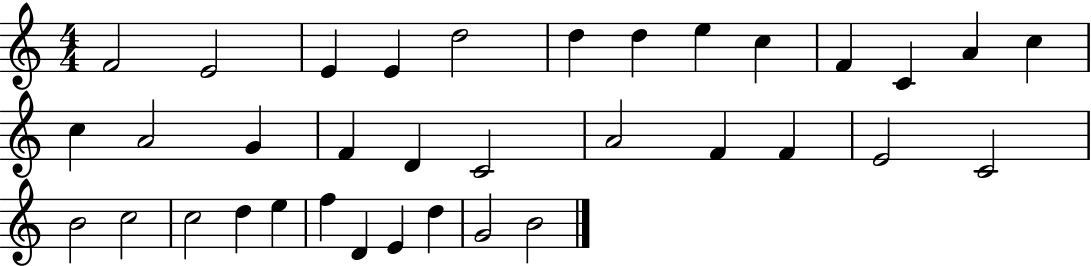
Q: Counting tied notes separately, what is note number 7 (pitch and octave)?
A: D5